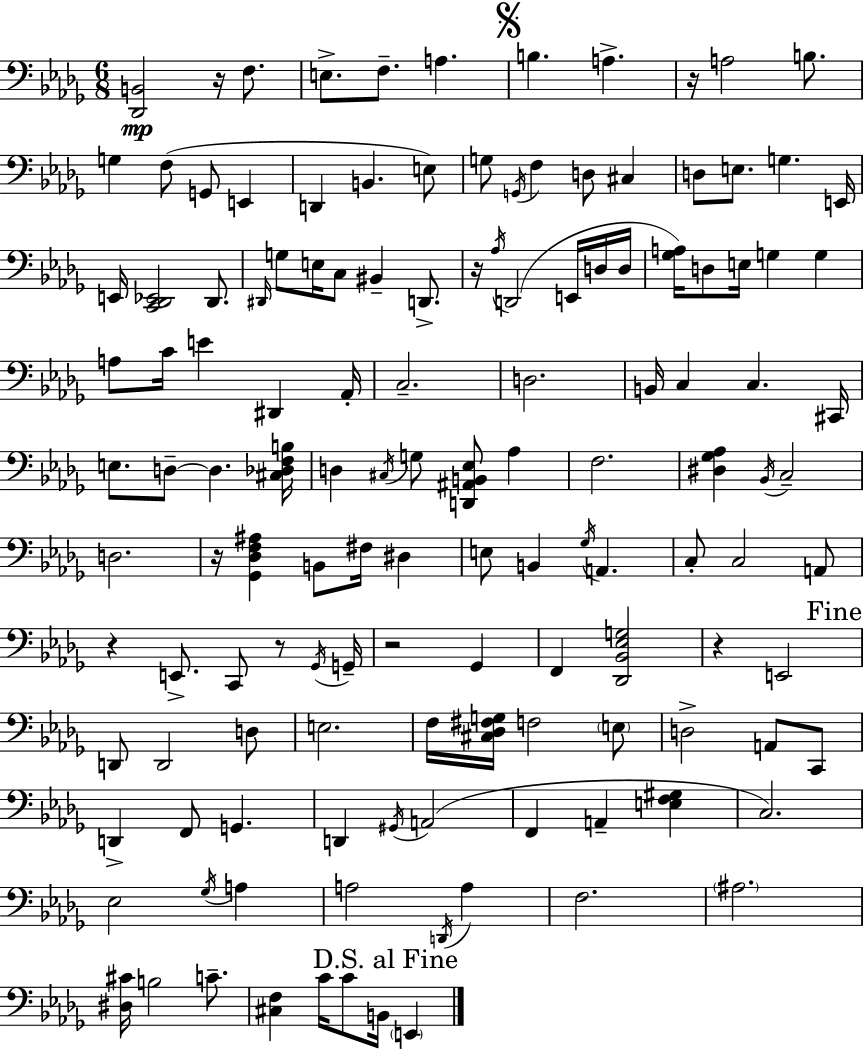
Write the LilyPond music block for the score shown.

{
  \clef bass
  \numericTimeSignature
  \time 6/8
  \key bes \minor
  <des, b,>2\mp r16 f8. | e8.-> f8.-- a4. | \mark \markup { \musicglyph "scripts.segno" } b4. a4.-> | r16 a2 b8. | \break g4 f8( g,8 e,4 | d,4 b,4. e8) | g8 \acciaccatura { g,16 } f4 d8 cis4 | d8 e8. g4. e,16 | \break e,16 <c, des, ees,>2 des,8. | \grace { dis,16 } g8 e16 c8 bis,4-- d,8.-> | r16 \acciaccatura { aes16 } d,2( e,16 d16 d16 | <ges a>16) d8 e16 g4 g4 | \break a8 c'16 e'4 dis,4 aes,16-. | c2.-- | d2. | b,16 c4 c4. cis,16 | \break e8. d8--~ d4. <cis des f b>16 | d4 \acciaccatura { cis16 } g8 <d, ais, b, ees>8 aes4 | f2. | <dis ges aes>4 \acciaccatura { bes,16 } c2-- | \break d2. | r16 <ges, des f ais>4 b,8 fis16 dis4 | e8 b,4 \acciaccatura { ges16 } a,4. | c8-. c2 a,8 | \break r4 e,8.-> c,8 r8 \acciaccatura { ges,16 } g,16-- | r2 ges,4 | f,4 <des, bes, ees g>2 | r4 e,2 | \break \once \override Score.RehearsalMark.break-visibility = #begin-of-line-invisible \once \override Score.RehearsalMark.self-alignment-X = #RIGHT \mark "Fine" d,8 d,2 d8 | e2. | f16 <cis des fis g>16 f2 \parenthesize e8 | d2-> a,8 c,8 | \break d,4-> f,8 g,4. | d,4 \acciaccatura { gis,16 }( a,2 | f,4 a,4-- <e f gis>4 | c2.) | \break ees2 \acciaccatura { ges16 } a4 | a2 \acciaccatura { d,16 } a4 | f2. | \parenthesize ais2. | \break <dis cis'>16 b2 c'8.-- | <cis f>4 c'16 c'8 b,16 \parenthesize e,4 | \once \override Score.RehearsalMark.break-visibility = #begin-of-line-invisible \once \override Score.RehearsalMark.self-alignment-X = #RIGHT \mark "D.S. al Fine" \bar "|."
}